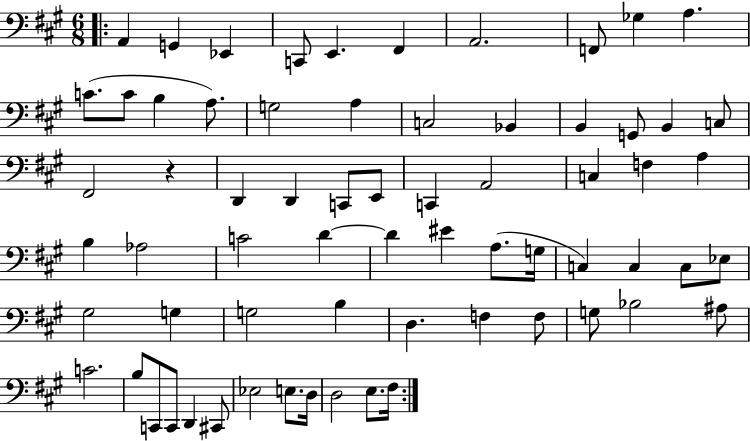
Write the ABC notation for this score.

X:1
T:
M:6/8
L:1/8
K:A clef=bass
|: A,,2 =G,,2 _E,,2 | =C,, E,,3 F,,2 | A,,6 | =F,, _G,2 A,3 |
(=C3/2 =C B,2 A,3/2) | =G,4 A,2 | =C,4 _B,,2 | B,,2 =G,, B,,2 =C, |
F,,4 z2 | D,,2 D,,2 =C,, E,, | =C,,2 A,,4 | =C,2 =F,2 A,2 |
B,2 _A,4 | =C4 D2- | D2 ^E2 (A,3/2 =G,/2 | =C,2) =C,2 =C, _E, |
G,4 =G,2 | =G,4 B,2 | D,3 =F,2 =F, | =G, _B,4 ^A, |
=C6 | B, =C,, =C,, D,,2 ^C,, | _E,4 =E,3/2 D,/2 | D,4 E,3/2 F,/2 :|